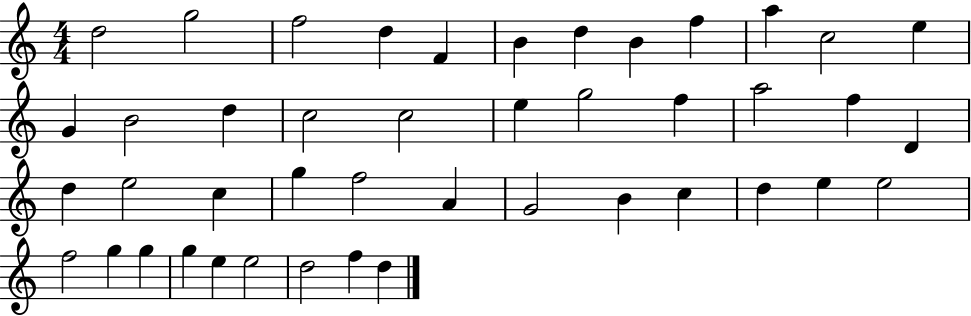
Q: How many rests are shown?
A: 0